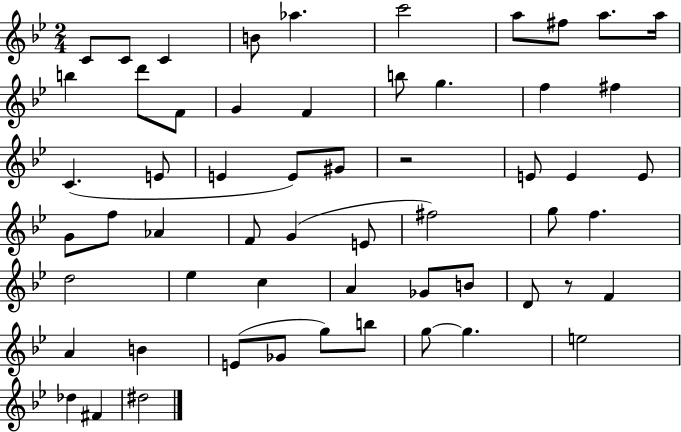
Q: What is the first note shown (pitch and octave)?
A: C4